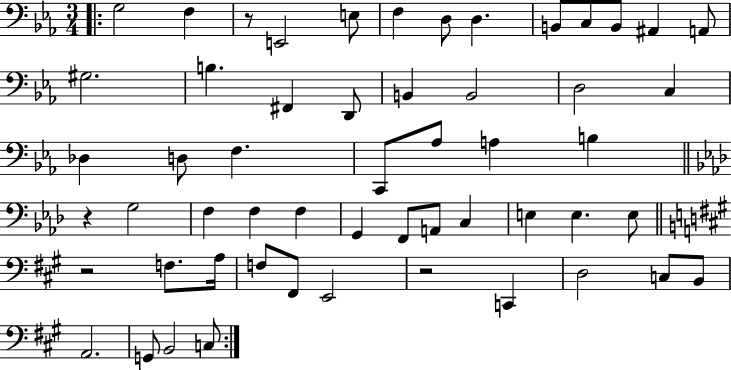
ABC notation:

X:1
T:
M:3/4
L:1/8
K:Eb clef=bass
|: G,4 F,2 | z =E,,4 =E, | F,2 D, D,3 | =B,, C, =B,, ^A,,2 =A,, |
^G,6 | =B,3 ^F,,2 D,, | =B,,2 =B,,4 | D,4 C,2 |
_D,2 =D, F,3 | C,, A, =A,2 =B,2 ||
K:Fm clef=bass
z2 G,4 | F,2 F,2 F,2 | G,,2 F,, =A,, C,2 | =E,2 =E,3 =E, ||
K:A clef=bass
z4 =F,3/2 A,/2 | =F, ^F,, E,,4 | z4 =C,,2 | D,4 =C, B,, |
A,,6 | =G,, B,,4 =C, :|